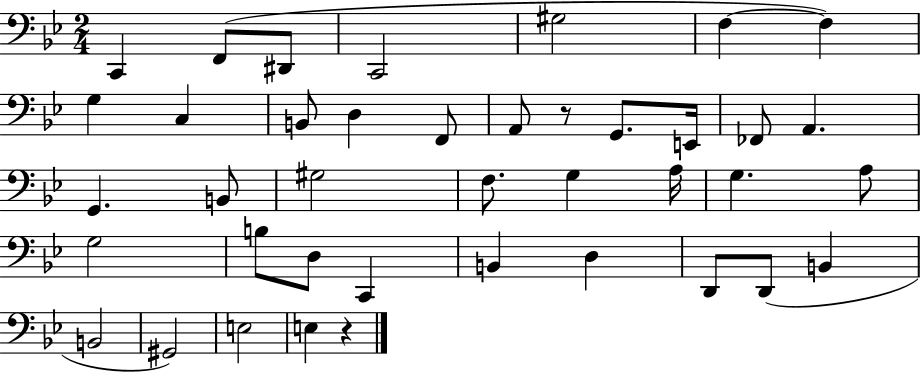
X:1
T:
M:2/4
L:1/8
K:Bb clef=bass
C,,2 (F,, ^D,, | C,,4 | ^G,4 | F,2- F,2) |
G,2 C,2 | =B,, D,2 F,, | A,, z G,,3/2 =E,,/2 | _F,, A,,3 |
G,,3 =B,, | ^G,4 | F,3/2 G,2 A,/2 | G,3 A, |
G,4 | =B, D, C,,2 | =B,,2 D,2 | D,, (D,, =B,,2 |
=B,,4 | ^G,,4) | =E,4 | =E,2 z2 |]